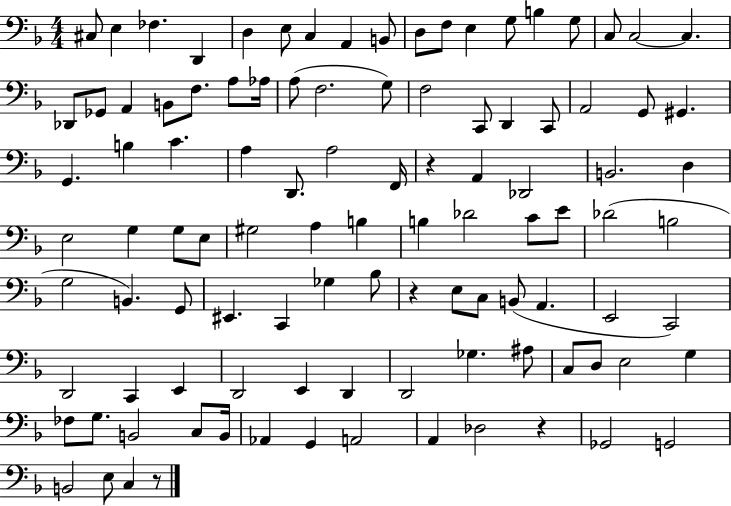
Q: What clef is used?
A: bass